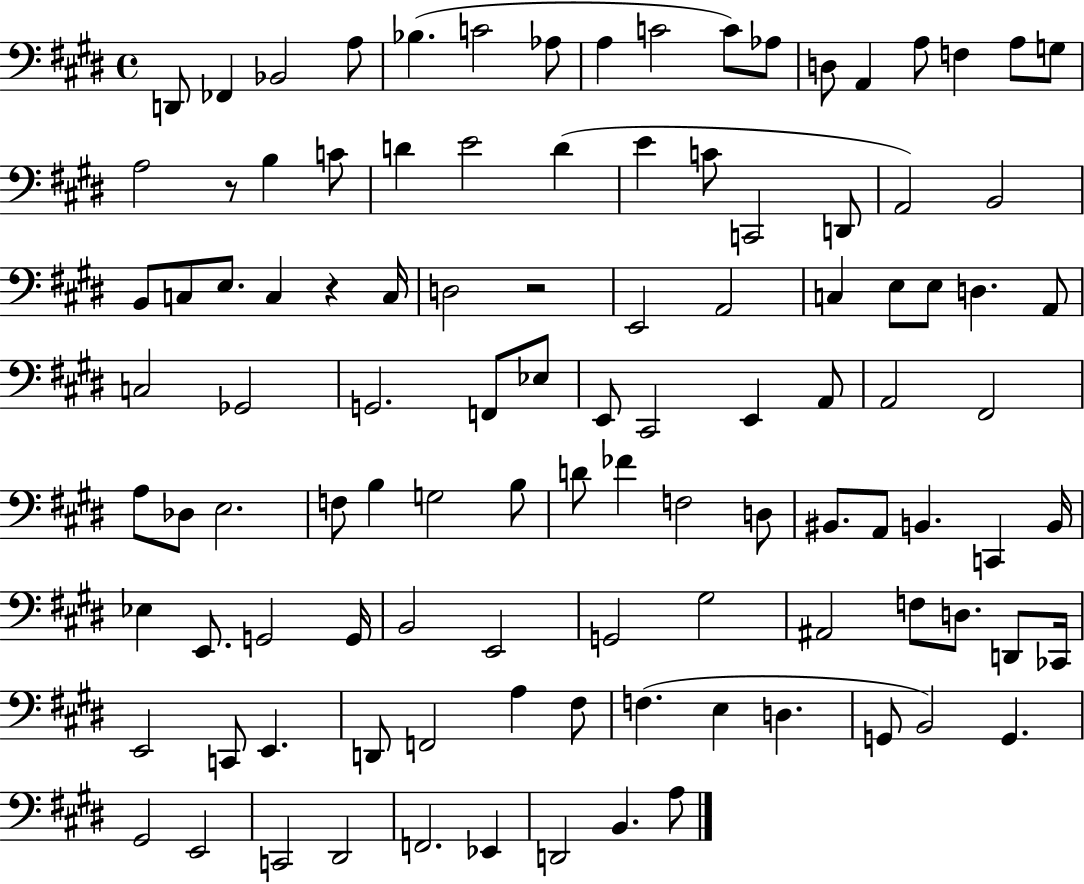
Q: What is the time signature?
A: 4/4